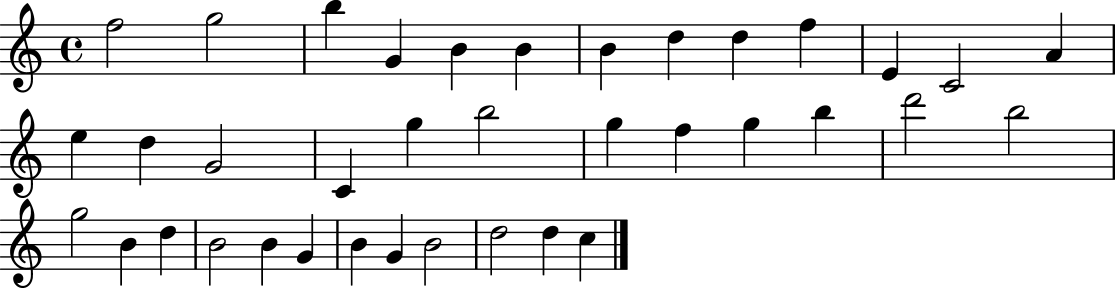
X:1
T:
M:C
L:1/8
K:C
f4 g4 | b2 G2 B2 B2 | B2 d2 d2 f2 | E2 C4 A2 |
e2 d2 G4 | C2 g2 b4 | g2 f2 g2 b2 | d'4 b4 |
g4 B2 d2 | B4 B2 G2 | B2 G2 B4 | d4 d2 c2 |]